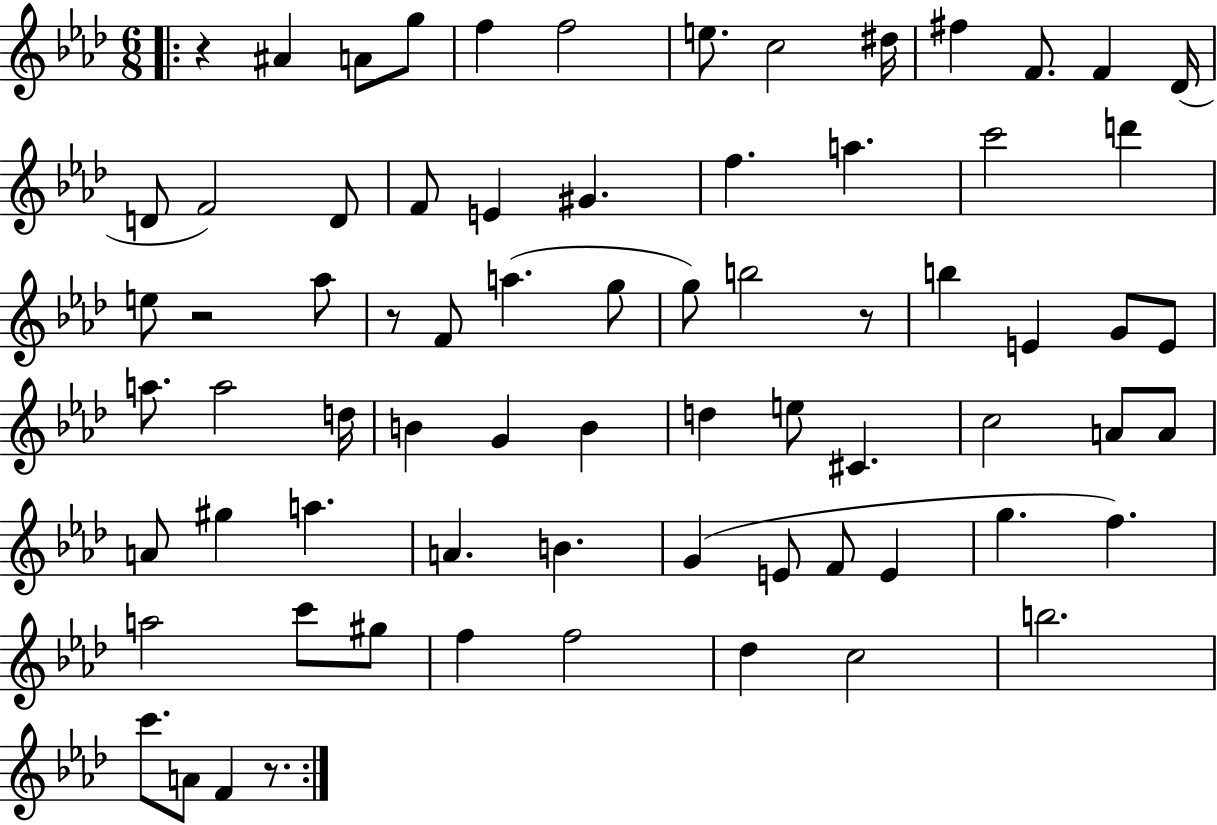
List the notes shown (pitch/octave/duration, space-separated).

R/q A#4/q A4/e G5/e F5/q F5/h E5/e. C5/h D#5/s F#5/q F4/e. F4/q Db4/s D4/e F4/h D4/e F4/e E4/q G#4/q. F5/q. A5/q. C6/h D6/q E5/e R/h Ab5/e R/e F4/e A5/q. G5/e G5/e B5/h R/e B5/q E4/q G4/e E4/e A5/e. A5/h D5/s B4/q G4/q B4/q D5/q E5/e C#4/q. C5/h A4/e A4/e A4/e G#5/q A5/q. A4/q. B4/q. G4/q E4/e F4/e E4/q G5/q. F5/q. A5/h C6/e G#5/e F5/q F5/h Db5/q C5/h B5/h. C6/e. A4/e F4/q R/e.